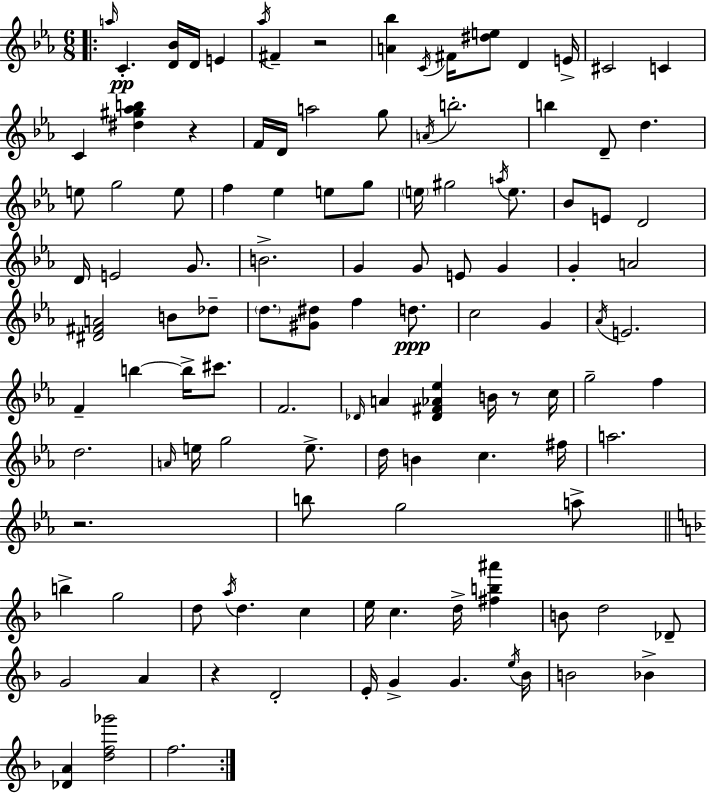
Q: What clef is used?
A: treble